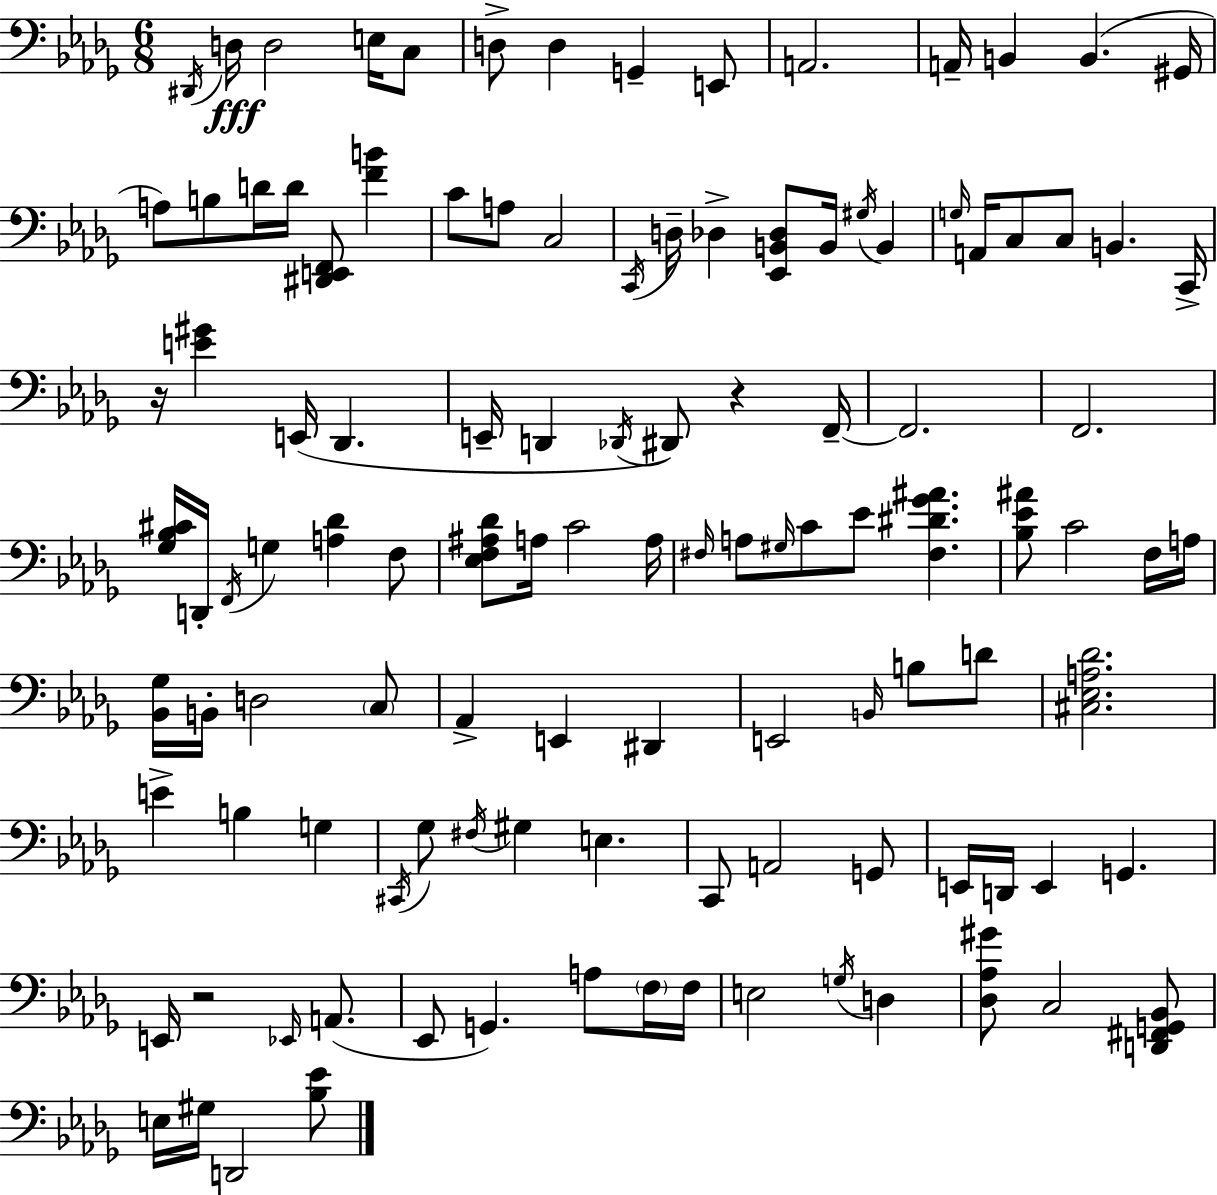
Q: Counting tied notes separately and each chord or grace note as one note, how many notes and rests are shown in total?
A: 114